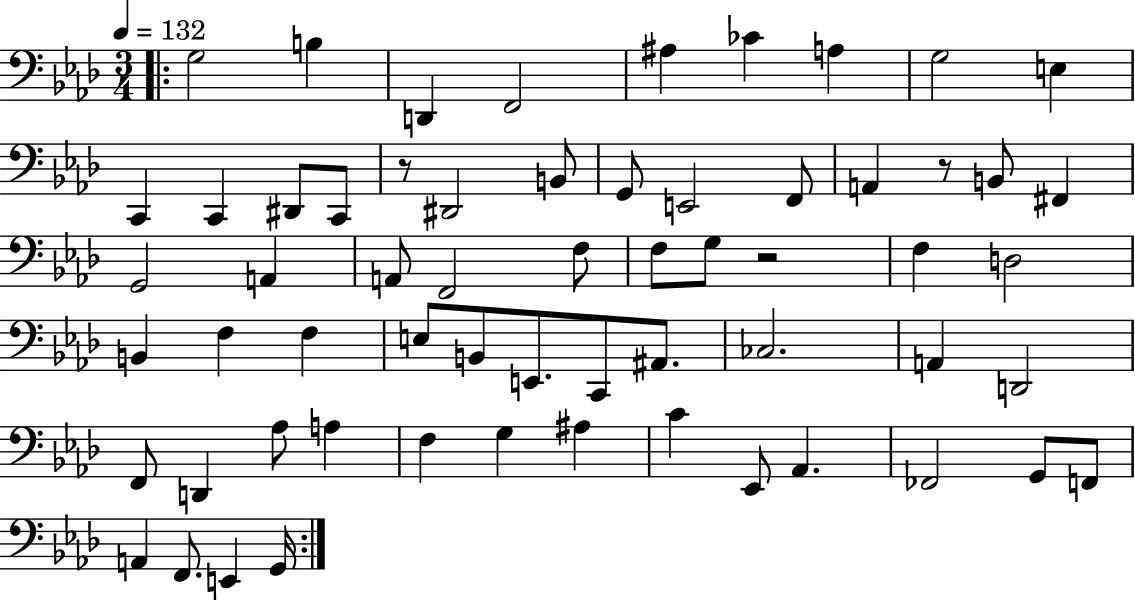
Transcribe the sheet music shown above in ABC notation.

X:1
T:
M:3/4
L:1/8
Q:1/4=132
K:Ab clef=bass
|: G,4 =B,2 | =D,,2 F,,4 | ^A,2 _C2 =A,2 | G,4 =E,2 |
C,,2 C,,2 ^D,, C,, | z ^D,,4 =B,, | G,, =E,,4 F,, | =A,,2 z =B,, ^F,,2 |
G,,4 =A,,2 | =A,, F,,4 F, | F, G, z4 | F,2 =D,4 |
=B,,2 F,2 F,2 | =E, =B,, =E,,3/2 C,, ^A,,3/2 | _C,6 | =A,,2 =D,,4 |
F,, =D,,2 A, =A,2 | F,2 G,2 ^A,2 | C2 E,, A,,3 | _F,,4 G,, =F,, |
=A,,2 F,,3/2 =E,,2 G,,/2 :|